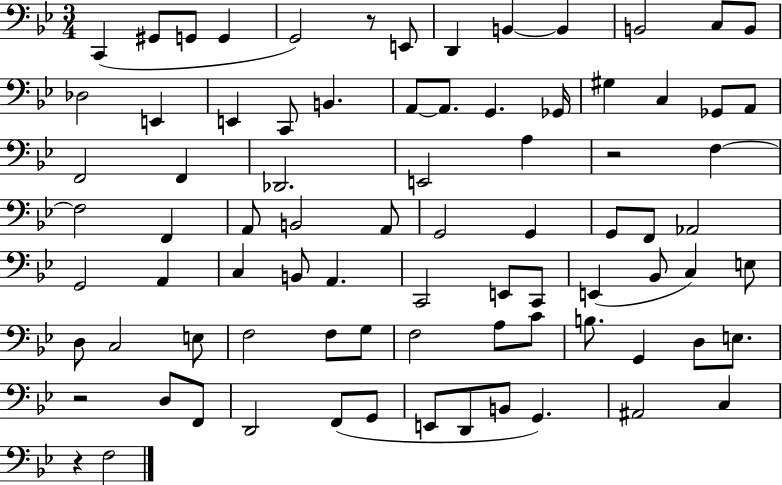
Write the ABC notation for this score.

X:1
T:
M:3/4
L:1/8
K:Bb clef=bass
(C,,2 ^G,, =G,, =G,,2 | G,,4) z =E,, | D,,2 =B,,2- =B,,2 | =B,,4 C, =B,, |
_D,4 =E,,2 | =E,,2 C,, =B,,3 | A,,- A,,3/2 G,,3 _G,,/2 | ^G,2 C,2 _G,, A,, |
F,,4 F,,2 | _D,,6 | =E,,4 A,2 | z4 F,2- |
F,4 F,,2 | A,, =B,,4 A,, | G,,4 G,,2 | G,, F,, _A,,4 |
G,,4 A,,2 | C,2 =B,, A,,3 | C,,4 =E,, C,, | (=E,,2 B,, C,2) =E, |
D, C,4 =E, | F,4 F, G, | F,4 A, C | =B,3/2 G,,2 D, =E,3/2 |
z4 D, F,, | D,,4 (F,, G,, | =E,, D,, =B,, G,,3) | ^A,,4 C,2 |
z2 F,4 |]